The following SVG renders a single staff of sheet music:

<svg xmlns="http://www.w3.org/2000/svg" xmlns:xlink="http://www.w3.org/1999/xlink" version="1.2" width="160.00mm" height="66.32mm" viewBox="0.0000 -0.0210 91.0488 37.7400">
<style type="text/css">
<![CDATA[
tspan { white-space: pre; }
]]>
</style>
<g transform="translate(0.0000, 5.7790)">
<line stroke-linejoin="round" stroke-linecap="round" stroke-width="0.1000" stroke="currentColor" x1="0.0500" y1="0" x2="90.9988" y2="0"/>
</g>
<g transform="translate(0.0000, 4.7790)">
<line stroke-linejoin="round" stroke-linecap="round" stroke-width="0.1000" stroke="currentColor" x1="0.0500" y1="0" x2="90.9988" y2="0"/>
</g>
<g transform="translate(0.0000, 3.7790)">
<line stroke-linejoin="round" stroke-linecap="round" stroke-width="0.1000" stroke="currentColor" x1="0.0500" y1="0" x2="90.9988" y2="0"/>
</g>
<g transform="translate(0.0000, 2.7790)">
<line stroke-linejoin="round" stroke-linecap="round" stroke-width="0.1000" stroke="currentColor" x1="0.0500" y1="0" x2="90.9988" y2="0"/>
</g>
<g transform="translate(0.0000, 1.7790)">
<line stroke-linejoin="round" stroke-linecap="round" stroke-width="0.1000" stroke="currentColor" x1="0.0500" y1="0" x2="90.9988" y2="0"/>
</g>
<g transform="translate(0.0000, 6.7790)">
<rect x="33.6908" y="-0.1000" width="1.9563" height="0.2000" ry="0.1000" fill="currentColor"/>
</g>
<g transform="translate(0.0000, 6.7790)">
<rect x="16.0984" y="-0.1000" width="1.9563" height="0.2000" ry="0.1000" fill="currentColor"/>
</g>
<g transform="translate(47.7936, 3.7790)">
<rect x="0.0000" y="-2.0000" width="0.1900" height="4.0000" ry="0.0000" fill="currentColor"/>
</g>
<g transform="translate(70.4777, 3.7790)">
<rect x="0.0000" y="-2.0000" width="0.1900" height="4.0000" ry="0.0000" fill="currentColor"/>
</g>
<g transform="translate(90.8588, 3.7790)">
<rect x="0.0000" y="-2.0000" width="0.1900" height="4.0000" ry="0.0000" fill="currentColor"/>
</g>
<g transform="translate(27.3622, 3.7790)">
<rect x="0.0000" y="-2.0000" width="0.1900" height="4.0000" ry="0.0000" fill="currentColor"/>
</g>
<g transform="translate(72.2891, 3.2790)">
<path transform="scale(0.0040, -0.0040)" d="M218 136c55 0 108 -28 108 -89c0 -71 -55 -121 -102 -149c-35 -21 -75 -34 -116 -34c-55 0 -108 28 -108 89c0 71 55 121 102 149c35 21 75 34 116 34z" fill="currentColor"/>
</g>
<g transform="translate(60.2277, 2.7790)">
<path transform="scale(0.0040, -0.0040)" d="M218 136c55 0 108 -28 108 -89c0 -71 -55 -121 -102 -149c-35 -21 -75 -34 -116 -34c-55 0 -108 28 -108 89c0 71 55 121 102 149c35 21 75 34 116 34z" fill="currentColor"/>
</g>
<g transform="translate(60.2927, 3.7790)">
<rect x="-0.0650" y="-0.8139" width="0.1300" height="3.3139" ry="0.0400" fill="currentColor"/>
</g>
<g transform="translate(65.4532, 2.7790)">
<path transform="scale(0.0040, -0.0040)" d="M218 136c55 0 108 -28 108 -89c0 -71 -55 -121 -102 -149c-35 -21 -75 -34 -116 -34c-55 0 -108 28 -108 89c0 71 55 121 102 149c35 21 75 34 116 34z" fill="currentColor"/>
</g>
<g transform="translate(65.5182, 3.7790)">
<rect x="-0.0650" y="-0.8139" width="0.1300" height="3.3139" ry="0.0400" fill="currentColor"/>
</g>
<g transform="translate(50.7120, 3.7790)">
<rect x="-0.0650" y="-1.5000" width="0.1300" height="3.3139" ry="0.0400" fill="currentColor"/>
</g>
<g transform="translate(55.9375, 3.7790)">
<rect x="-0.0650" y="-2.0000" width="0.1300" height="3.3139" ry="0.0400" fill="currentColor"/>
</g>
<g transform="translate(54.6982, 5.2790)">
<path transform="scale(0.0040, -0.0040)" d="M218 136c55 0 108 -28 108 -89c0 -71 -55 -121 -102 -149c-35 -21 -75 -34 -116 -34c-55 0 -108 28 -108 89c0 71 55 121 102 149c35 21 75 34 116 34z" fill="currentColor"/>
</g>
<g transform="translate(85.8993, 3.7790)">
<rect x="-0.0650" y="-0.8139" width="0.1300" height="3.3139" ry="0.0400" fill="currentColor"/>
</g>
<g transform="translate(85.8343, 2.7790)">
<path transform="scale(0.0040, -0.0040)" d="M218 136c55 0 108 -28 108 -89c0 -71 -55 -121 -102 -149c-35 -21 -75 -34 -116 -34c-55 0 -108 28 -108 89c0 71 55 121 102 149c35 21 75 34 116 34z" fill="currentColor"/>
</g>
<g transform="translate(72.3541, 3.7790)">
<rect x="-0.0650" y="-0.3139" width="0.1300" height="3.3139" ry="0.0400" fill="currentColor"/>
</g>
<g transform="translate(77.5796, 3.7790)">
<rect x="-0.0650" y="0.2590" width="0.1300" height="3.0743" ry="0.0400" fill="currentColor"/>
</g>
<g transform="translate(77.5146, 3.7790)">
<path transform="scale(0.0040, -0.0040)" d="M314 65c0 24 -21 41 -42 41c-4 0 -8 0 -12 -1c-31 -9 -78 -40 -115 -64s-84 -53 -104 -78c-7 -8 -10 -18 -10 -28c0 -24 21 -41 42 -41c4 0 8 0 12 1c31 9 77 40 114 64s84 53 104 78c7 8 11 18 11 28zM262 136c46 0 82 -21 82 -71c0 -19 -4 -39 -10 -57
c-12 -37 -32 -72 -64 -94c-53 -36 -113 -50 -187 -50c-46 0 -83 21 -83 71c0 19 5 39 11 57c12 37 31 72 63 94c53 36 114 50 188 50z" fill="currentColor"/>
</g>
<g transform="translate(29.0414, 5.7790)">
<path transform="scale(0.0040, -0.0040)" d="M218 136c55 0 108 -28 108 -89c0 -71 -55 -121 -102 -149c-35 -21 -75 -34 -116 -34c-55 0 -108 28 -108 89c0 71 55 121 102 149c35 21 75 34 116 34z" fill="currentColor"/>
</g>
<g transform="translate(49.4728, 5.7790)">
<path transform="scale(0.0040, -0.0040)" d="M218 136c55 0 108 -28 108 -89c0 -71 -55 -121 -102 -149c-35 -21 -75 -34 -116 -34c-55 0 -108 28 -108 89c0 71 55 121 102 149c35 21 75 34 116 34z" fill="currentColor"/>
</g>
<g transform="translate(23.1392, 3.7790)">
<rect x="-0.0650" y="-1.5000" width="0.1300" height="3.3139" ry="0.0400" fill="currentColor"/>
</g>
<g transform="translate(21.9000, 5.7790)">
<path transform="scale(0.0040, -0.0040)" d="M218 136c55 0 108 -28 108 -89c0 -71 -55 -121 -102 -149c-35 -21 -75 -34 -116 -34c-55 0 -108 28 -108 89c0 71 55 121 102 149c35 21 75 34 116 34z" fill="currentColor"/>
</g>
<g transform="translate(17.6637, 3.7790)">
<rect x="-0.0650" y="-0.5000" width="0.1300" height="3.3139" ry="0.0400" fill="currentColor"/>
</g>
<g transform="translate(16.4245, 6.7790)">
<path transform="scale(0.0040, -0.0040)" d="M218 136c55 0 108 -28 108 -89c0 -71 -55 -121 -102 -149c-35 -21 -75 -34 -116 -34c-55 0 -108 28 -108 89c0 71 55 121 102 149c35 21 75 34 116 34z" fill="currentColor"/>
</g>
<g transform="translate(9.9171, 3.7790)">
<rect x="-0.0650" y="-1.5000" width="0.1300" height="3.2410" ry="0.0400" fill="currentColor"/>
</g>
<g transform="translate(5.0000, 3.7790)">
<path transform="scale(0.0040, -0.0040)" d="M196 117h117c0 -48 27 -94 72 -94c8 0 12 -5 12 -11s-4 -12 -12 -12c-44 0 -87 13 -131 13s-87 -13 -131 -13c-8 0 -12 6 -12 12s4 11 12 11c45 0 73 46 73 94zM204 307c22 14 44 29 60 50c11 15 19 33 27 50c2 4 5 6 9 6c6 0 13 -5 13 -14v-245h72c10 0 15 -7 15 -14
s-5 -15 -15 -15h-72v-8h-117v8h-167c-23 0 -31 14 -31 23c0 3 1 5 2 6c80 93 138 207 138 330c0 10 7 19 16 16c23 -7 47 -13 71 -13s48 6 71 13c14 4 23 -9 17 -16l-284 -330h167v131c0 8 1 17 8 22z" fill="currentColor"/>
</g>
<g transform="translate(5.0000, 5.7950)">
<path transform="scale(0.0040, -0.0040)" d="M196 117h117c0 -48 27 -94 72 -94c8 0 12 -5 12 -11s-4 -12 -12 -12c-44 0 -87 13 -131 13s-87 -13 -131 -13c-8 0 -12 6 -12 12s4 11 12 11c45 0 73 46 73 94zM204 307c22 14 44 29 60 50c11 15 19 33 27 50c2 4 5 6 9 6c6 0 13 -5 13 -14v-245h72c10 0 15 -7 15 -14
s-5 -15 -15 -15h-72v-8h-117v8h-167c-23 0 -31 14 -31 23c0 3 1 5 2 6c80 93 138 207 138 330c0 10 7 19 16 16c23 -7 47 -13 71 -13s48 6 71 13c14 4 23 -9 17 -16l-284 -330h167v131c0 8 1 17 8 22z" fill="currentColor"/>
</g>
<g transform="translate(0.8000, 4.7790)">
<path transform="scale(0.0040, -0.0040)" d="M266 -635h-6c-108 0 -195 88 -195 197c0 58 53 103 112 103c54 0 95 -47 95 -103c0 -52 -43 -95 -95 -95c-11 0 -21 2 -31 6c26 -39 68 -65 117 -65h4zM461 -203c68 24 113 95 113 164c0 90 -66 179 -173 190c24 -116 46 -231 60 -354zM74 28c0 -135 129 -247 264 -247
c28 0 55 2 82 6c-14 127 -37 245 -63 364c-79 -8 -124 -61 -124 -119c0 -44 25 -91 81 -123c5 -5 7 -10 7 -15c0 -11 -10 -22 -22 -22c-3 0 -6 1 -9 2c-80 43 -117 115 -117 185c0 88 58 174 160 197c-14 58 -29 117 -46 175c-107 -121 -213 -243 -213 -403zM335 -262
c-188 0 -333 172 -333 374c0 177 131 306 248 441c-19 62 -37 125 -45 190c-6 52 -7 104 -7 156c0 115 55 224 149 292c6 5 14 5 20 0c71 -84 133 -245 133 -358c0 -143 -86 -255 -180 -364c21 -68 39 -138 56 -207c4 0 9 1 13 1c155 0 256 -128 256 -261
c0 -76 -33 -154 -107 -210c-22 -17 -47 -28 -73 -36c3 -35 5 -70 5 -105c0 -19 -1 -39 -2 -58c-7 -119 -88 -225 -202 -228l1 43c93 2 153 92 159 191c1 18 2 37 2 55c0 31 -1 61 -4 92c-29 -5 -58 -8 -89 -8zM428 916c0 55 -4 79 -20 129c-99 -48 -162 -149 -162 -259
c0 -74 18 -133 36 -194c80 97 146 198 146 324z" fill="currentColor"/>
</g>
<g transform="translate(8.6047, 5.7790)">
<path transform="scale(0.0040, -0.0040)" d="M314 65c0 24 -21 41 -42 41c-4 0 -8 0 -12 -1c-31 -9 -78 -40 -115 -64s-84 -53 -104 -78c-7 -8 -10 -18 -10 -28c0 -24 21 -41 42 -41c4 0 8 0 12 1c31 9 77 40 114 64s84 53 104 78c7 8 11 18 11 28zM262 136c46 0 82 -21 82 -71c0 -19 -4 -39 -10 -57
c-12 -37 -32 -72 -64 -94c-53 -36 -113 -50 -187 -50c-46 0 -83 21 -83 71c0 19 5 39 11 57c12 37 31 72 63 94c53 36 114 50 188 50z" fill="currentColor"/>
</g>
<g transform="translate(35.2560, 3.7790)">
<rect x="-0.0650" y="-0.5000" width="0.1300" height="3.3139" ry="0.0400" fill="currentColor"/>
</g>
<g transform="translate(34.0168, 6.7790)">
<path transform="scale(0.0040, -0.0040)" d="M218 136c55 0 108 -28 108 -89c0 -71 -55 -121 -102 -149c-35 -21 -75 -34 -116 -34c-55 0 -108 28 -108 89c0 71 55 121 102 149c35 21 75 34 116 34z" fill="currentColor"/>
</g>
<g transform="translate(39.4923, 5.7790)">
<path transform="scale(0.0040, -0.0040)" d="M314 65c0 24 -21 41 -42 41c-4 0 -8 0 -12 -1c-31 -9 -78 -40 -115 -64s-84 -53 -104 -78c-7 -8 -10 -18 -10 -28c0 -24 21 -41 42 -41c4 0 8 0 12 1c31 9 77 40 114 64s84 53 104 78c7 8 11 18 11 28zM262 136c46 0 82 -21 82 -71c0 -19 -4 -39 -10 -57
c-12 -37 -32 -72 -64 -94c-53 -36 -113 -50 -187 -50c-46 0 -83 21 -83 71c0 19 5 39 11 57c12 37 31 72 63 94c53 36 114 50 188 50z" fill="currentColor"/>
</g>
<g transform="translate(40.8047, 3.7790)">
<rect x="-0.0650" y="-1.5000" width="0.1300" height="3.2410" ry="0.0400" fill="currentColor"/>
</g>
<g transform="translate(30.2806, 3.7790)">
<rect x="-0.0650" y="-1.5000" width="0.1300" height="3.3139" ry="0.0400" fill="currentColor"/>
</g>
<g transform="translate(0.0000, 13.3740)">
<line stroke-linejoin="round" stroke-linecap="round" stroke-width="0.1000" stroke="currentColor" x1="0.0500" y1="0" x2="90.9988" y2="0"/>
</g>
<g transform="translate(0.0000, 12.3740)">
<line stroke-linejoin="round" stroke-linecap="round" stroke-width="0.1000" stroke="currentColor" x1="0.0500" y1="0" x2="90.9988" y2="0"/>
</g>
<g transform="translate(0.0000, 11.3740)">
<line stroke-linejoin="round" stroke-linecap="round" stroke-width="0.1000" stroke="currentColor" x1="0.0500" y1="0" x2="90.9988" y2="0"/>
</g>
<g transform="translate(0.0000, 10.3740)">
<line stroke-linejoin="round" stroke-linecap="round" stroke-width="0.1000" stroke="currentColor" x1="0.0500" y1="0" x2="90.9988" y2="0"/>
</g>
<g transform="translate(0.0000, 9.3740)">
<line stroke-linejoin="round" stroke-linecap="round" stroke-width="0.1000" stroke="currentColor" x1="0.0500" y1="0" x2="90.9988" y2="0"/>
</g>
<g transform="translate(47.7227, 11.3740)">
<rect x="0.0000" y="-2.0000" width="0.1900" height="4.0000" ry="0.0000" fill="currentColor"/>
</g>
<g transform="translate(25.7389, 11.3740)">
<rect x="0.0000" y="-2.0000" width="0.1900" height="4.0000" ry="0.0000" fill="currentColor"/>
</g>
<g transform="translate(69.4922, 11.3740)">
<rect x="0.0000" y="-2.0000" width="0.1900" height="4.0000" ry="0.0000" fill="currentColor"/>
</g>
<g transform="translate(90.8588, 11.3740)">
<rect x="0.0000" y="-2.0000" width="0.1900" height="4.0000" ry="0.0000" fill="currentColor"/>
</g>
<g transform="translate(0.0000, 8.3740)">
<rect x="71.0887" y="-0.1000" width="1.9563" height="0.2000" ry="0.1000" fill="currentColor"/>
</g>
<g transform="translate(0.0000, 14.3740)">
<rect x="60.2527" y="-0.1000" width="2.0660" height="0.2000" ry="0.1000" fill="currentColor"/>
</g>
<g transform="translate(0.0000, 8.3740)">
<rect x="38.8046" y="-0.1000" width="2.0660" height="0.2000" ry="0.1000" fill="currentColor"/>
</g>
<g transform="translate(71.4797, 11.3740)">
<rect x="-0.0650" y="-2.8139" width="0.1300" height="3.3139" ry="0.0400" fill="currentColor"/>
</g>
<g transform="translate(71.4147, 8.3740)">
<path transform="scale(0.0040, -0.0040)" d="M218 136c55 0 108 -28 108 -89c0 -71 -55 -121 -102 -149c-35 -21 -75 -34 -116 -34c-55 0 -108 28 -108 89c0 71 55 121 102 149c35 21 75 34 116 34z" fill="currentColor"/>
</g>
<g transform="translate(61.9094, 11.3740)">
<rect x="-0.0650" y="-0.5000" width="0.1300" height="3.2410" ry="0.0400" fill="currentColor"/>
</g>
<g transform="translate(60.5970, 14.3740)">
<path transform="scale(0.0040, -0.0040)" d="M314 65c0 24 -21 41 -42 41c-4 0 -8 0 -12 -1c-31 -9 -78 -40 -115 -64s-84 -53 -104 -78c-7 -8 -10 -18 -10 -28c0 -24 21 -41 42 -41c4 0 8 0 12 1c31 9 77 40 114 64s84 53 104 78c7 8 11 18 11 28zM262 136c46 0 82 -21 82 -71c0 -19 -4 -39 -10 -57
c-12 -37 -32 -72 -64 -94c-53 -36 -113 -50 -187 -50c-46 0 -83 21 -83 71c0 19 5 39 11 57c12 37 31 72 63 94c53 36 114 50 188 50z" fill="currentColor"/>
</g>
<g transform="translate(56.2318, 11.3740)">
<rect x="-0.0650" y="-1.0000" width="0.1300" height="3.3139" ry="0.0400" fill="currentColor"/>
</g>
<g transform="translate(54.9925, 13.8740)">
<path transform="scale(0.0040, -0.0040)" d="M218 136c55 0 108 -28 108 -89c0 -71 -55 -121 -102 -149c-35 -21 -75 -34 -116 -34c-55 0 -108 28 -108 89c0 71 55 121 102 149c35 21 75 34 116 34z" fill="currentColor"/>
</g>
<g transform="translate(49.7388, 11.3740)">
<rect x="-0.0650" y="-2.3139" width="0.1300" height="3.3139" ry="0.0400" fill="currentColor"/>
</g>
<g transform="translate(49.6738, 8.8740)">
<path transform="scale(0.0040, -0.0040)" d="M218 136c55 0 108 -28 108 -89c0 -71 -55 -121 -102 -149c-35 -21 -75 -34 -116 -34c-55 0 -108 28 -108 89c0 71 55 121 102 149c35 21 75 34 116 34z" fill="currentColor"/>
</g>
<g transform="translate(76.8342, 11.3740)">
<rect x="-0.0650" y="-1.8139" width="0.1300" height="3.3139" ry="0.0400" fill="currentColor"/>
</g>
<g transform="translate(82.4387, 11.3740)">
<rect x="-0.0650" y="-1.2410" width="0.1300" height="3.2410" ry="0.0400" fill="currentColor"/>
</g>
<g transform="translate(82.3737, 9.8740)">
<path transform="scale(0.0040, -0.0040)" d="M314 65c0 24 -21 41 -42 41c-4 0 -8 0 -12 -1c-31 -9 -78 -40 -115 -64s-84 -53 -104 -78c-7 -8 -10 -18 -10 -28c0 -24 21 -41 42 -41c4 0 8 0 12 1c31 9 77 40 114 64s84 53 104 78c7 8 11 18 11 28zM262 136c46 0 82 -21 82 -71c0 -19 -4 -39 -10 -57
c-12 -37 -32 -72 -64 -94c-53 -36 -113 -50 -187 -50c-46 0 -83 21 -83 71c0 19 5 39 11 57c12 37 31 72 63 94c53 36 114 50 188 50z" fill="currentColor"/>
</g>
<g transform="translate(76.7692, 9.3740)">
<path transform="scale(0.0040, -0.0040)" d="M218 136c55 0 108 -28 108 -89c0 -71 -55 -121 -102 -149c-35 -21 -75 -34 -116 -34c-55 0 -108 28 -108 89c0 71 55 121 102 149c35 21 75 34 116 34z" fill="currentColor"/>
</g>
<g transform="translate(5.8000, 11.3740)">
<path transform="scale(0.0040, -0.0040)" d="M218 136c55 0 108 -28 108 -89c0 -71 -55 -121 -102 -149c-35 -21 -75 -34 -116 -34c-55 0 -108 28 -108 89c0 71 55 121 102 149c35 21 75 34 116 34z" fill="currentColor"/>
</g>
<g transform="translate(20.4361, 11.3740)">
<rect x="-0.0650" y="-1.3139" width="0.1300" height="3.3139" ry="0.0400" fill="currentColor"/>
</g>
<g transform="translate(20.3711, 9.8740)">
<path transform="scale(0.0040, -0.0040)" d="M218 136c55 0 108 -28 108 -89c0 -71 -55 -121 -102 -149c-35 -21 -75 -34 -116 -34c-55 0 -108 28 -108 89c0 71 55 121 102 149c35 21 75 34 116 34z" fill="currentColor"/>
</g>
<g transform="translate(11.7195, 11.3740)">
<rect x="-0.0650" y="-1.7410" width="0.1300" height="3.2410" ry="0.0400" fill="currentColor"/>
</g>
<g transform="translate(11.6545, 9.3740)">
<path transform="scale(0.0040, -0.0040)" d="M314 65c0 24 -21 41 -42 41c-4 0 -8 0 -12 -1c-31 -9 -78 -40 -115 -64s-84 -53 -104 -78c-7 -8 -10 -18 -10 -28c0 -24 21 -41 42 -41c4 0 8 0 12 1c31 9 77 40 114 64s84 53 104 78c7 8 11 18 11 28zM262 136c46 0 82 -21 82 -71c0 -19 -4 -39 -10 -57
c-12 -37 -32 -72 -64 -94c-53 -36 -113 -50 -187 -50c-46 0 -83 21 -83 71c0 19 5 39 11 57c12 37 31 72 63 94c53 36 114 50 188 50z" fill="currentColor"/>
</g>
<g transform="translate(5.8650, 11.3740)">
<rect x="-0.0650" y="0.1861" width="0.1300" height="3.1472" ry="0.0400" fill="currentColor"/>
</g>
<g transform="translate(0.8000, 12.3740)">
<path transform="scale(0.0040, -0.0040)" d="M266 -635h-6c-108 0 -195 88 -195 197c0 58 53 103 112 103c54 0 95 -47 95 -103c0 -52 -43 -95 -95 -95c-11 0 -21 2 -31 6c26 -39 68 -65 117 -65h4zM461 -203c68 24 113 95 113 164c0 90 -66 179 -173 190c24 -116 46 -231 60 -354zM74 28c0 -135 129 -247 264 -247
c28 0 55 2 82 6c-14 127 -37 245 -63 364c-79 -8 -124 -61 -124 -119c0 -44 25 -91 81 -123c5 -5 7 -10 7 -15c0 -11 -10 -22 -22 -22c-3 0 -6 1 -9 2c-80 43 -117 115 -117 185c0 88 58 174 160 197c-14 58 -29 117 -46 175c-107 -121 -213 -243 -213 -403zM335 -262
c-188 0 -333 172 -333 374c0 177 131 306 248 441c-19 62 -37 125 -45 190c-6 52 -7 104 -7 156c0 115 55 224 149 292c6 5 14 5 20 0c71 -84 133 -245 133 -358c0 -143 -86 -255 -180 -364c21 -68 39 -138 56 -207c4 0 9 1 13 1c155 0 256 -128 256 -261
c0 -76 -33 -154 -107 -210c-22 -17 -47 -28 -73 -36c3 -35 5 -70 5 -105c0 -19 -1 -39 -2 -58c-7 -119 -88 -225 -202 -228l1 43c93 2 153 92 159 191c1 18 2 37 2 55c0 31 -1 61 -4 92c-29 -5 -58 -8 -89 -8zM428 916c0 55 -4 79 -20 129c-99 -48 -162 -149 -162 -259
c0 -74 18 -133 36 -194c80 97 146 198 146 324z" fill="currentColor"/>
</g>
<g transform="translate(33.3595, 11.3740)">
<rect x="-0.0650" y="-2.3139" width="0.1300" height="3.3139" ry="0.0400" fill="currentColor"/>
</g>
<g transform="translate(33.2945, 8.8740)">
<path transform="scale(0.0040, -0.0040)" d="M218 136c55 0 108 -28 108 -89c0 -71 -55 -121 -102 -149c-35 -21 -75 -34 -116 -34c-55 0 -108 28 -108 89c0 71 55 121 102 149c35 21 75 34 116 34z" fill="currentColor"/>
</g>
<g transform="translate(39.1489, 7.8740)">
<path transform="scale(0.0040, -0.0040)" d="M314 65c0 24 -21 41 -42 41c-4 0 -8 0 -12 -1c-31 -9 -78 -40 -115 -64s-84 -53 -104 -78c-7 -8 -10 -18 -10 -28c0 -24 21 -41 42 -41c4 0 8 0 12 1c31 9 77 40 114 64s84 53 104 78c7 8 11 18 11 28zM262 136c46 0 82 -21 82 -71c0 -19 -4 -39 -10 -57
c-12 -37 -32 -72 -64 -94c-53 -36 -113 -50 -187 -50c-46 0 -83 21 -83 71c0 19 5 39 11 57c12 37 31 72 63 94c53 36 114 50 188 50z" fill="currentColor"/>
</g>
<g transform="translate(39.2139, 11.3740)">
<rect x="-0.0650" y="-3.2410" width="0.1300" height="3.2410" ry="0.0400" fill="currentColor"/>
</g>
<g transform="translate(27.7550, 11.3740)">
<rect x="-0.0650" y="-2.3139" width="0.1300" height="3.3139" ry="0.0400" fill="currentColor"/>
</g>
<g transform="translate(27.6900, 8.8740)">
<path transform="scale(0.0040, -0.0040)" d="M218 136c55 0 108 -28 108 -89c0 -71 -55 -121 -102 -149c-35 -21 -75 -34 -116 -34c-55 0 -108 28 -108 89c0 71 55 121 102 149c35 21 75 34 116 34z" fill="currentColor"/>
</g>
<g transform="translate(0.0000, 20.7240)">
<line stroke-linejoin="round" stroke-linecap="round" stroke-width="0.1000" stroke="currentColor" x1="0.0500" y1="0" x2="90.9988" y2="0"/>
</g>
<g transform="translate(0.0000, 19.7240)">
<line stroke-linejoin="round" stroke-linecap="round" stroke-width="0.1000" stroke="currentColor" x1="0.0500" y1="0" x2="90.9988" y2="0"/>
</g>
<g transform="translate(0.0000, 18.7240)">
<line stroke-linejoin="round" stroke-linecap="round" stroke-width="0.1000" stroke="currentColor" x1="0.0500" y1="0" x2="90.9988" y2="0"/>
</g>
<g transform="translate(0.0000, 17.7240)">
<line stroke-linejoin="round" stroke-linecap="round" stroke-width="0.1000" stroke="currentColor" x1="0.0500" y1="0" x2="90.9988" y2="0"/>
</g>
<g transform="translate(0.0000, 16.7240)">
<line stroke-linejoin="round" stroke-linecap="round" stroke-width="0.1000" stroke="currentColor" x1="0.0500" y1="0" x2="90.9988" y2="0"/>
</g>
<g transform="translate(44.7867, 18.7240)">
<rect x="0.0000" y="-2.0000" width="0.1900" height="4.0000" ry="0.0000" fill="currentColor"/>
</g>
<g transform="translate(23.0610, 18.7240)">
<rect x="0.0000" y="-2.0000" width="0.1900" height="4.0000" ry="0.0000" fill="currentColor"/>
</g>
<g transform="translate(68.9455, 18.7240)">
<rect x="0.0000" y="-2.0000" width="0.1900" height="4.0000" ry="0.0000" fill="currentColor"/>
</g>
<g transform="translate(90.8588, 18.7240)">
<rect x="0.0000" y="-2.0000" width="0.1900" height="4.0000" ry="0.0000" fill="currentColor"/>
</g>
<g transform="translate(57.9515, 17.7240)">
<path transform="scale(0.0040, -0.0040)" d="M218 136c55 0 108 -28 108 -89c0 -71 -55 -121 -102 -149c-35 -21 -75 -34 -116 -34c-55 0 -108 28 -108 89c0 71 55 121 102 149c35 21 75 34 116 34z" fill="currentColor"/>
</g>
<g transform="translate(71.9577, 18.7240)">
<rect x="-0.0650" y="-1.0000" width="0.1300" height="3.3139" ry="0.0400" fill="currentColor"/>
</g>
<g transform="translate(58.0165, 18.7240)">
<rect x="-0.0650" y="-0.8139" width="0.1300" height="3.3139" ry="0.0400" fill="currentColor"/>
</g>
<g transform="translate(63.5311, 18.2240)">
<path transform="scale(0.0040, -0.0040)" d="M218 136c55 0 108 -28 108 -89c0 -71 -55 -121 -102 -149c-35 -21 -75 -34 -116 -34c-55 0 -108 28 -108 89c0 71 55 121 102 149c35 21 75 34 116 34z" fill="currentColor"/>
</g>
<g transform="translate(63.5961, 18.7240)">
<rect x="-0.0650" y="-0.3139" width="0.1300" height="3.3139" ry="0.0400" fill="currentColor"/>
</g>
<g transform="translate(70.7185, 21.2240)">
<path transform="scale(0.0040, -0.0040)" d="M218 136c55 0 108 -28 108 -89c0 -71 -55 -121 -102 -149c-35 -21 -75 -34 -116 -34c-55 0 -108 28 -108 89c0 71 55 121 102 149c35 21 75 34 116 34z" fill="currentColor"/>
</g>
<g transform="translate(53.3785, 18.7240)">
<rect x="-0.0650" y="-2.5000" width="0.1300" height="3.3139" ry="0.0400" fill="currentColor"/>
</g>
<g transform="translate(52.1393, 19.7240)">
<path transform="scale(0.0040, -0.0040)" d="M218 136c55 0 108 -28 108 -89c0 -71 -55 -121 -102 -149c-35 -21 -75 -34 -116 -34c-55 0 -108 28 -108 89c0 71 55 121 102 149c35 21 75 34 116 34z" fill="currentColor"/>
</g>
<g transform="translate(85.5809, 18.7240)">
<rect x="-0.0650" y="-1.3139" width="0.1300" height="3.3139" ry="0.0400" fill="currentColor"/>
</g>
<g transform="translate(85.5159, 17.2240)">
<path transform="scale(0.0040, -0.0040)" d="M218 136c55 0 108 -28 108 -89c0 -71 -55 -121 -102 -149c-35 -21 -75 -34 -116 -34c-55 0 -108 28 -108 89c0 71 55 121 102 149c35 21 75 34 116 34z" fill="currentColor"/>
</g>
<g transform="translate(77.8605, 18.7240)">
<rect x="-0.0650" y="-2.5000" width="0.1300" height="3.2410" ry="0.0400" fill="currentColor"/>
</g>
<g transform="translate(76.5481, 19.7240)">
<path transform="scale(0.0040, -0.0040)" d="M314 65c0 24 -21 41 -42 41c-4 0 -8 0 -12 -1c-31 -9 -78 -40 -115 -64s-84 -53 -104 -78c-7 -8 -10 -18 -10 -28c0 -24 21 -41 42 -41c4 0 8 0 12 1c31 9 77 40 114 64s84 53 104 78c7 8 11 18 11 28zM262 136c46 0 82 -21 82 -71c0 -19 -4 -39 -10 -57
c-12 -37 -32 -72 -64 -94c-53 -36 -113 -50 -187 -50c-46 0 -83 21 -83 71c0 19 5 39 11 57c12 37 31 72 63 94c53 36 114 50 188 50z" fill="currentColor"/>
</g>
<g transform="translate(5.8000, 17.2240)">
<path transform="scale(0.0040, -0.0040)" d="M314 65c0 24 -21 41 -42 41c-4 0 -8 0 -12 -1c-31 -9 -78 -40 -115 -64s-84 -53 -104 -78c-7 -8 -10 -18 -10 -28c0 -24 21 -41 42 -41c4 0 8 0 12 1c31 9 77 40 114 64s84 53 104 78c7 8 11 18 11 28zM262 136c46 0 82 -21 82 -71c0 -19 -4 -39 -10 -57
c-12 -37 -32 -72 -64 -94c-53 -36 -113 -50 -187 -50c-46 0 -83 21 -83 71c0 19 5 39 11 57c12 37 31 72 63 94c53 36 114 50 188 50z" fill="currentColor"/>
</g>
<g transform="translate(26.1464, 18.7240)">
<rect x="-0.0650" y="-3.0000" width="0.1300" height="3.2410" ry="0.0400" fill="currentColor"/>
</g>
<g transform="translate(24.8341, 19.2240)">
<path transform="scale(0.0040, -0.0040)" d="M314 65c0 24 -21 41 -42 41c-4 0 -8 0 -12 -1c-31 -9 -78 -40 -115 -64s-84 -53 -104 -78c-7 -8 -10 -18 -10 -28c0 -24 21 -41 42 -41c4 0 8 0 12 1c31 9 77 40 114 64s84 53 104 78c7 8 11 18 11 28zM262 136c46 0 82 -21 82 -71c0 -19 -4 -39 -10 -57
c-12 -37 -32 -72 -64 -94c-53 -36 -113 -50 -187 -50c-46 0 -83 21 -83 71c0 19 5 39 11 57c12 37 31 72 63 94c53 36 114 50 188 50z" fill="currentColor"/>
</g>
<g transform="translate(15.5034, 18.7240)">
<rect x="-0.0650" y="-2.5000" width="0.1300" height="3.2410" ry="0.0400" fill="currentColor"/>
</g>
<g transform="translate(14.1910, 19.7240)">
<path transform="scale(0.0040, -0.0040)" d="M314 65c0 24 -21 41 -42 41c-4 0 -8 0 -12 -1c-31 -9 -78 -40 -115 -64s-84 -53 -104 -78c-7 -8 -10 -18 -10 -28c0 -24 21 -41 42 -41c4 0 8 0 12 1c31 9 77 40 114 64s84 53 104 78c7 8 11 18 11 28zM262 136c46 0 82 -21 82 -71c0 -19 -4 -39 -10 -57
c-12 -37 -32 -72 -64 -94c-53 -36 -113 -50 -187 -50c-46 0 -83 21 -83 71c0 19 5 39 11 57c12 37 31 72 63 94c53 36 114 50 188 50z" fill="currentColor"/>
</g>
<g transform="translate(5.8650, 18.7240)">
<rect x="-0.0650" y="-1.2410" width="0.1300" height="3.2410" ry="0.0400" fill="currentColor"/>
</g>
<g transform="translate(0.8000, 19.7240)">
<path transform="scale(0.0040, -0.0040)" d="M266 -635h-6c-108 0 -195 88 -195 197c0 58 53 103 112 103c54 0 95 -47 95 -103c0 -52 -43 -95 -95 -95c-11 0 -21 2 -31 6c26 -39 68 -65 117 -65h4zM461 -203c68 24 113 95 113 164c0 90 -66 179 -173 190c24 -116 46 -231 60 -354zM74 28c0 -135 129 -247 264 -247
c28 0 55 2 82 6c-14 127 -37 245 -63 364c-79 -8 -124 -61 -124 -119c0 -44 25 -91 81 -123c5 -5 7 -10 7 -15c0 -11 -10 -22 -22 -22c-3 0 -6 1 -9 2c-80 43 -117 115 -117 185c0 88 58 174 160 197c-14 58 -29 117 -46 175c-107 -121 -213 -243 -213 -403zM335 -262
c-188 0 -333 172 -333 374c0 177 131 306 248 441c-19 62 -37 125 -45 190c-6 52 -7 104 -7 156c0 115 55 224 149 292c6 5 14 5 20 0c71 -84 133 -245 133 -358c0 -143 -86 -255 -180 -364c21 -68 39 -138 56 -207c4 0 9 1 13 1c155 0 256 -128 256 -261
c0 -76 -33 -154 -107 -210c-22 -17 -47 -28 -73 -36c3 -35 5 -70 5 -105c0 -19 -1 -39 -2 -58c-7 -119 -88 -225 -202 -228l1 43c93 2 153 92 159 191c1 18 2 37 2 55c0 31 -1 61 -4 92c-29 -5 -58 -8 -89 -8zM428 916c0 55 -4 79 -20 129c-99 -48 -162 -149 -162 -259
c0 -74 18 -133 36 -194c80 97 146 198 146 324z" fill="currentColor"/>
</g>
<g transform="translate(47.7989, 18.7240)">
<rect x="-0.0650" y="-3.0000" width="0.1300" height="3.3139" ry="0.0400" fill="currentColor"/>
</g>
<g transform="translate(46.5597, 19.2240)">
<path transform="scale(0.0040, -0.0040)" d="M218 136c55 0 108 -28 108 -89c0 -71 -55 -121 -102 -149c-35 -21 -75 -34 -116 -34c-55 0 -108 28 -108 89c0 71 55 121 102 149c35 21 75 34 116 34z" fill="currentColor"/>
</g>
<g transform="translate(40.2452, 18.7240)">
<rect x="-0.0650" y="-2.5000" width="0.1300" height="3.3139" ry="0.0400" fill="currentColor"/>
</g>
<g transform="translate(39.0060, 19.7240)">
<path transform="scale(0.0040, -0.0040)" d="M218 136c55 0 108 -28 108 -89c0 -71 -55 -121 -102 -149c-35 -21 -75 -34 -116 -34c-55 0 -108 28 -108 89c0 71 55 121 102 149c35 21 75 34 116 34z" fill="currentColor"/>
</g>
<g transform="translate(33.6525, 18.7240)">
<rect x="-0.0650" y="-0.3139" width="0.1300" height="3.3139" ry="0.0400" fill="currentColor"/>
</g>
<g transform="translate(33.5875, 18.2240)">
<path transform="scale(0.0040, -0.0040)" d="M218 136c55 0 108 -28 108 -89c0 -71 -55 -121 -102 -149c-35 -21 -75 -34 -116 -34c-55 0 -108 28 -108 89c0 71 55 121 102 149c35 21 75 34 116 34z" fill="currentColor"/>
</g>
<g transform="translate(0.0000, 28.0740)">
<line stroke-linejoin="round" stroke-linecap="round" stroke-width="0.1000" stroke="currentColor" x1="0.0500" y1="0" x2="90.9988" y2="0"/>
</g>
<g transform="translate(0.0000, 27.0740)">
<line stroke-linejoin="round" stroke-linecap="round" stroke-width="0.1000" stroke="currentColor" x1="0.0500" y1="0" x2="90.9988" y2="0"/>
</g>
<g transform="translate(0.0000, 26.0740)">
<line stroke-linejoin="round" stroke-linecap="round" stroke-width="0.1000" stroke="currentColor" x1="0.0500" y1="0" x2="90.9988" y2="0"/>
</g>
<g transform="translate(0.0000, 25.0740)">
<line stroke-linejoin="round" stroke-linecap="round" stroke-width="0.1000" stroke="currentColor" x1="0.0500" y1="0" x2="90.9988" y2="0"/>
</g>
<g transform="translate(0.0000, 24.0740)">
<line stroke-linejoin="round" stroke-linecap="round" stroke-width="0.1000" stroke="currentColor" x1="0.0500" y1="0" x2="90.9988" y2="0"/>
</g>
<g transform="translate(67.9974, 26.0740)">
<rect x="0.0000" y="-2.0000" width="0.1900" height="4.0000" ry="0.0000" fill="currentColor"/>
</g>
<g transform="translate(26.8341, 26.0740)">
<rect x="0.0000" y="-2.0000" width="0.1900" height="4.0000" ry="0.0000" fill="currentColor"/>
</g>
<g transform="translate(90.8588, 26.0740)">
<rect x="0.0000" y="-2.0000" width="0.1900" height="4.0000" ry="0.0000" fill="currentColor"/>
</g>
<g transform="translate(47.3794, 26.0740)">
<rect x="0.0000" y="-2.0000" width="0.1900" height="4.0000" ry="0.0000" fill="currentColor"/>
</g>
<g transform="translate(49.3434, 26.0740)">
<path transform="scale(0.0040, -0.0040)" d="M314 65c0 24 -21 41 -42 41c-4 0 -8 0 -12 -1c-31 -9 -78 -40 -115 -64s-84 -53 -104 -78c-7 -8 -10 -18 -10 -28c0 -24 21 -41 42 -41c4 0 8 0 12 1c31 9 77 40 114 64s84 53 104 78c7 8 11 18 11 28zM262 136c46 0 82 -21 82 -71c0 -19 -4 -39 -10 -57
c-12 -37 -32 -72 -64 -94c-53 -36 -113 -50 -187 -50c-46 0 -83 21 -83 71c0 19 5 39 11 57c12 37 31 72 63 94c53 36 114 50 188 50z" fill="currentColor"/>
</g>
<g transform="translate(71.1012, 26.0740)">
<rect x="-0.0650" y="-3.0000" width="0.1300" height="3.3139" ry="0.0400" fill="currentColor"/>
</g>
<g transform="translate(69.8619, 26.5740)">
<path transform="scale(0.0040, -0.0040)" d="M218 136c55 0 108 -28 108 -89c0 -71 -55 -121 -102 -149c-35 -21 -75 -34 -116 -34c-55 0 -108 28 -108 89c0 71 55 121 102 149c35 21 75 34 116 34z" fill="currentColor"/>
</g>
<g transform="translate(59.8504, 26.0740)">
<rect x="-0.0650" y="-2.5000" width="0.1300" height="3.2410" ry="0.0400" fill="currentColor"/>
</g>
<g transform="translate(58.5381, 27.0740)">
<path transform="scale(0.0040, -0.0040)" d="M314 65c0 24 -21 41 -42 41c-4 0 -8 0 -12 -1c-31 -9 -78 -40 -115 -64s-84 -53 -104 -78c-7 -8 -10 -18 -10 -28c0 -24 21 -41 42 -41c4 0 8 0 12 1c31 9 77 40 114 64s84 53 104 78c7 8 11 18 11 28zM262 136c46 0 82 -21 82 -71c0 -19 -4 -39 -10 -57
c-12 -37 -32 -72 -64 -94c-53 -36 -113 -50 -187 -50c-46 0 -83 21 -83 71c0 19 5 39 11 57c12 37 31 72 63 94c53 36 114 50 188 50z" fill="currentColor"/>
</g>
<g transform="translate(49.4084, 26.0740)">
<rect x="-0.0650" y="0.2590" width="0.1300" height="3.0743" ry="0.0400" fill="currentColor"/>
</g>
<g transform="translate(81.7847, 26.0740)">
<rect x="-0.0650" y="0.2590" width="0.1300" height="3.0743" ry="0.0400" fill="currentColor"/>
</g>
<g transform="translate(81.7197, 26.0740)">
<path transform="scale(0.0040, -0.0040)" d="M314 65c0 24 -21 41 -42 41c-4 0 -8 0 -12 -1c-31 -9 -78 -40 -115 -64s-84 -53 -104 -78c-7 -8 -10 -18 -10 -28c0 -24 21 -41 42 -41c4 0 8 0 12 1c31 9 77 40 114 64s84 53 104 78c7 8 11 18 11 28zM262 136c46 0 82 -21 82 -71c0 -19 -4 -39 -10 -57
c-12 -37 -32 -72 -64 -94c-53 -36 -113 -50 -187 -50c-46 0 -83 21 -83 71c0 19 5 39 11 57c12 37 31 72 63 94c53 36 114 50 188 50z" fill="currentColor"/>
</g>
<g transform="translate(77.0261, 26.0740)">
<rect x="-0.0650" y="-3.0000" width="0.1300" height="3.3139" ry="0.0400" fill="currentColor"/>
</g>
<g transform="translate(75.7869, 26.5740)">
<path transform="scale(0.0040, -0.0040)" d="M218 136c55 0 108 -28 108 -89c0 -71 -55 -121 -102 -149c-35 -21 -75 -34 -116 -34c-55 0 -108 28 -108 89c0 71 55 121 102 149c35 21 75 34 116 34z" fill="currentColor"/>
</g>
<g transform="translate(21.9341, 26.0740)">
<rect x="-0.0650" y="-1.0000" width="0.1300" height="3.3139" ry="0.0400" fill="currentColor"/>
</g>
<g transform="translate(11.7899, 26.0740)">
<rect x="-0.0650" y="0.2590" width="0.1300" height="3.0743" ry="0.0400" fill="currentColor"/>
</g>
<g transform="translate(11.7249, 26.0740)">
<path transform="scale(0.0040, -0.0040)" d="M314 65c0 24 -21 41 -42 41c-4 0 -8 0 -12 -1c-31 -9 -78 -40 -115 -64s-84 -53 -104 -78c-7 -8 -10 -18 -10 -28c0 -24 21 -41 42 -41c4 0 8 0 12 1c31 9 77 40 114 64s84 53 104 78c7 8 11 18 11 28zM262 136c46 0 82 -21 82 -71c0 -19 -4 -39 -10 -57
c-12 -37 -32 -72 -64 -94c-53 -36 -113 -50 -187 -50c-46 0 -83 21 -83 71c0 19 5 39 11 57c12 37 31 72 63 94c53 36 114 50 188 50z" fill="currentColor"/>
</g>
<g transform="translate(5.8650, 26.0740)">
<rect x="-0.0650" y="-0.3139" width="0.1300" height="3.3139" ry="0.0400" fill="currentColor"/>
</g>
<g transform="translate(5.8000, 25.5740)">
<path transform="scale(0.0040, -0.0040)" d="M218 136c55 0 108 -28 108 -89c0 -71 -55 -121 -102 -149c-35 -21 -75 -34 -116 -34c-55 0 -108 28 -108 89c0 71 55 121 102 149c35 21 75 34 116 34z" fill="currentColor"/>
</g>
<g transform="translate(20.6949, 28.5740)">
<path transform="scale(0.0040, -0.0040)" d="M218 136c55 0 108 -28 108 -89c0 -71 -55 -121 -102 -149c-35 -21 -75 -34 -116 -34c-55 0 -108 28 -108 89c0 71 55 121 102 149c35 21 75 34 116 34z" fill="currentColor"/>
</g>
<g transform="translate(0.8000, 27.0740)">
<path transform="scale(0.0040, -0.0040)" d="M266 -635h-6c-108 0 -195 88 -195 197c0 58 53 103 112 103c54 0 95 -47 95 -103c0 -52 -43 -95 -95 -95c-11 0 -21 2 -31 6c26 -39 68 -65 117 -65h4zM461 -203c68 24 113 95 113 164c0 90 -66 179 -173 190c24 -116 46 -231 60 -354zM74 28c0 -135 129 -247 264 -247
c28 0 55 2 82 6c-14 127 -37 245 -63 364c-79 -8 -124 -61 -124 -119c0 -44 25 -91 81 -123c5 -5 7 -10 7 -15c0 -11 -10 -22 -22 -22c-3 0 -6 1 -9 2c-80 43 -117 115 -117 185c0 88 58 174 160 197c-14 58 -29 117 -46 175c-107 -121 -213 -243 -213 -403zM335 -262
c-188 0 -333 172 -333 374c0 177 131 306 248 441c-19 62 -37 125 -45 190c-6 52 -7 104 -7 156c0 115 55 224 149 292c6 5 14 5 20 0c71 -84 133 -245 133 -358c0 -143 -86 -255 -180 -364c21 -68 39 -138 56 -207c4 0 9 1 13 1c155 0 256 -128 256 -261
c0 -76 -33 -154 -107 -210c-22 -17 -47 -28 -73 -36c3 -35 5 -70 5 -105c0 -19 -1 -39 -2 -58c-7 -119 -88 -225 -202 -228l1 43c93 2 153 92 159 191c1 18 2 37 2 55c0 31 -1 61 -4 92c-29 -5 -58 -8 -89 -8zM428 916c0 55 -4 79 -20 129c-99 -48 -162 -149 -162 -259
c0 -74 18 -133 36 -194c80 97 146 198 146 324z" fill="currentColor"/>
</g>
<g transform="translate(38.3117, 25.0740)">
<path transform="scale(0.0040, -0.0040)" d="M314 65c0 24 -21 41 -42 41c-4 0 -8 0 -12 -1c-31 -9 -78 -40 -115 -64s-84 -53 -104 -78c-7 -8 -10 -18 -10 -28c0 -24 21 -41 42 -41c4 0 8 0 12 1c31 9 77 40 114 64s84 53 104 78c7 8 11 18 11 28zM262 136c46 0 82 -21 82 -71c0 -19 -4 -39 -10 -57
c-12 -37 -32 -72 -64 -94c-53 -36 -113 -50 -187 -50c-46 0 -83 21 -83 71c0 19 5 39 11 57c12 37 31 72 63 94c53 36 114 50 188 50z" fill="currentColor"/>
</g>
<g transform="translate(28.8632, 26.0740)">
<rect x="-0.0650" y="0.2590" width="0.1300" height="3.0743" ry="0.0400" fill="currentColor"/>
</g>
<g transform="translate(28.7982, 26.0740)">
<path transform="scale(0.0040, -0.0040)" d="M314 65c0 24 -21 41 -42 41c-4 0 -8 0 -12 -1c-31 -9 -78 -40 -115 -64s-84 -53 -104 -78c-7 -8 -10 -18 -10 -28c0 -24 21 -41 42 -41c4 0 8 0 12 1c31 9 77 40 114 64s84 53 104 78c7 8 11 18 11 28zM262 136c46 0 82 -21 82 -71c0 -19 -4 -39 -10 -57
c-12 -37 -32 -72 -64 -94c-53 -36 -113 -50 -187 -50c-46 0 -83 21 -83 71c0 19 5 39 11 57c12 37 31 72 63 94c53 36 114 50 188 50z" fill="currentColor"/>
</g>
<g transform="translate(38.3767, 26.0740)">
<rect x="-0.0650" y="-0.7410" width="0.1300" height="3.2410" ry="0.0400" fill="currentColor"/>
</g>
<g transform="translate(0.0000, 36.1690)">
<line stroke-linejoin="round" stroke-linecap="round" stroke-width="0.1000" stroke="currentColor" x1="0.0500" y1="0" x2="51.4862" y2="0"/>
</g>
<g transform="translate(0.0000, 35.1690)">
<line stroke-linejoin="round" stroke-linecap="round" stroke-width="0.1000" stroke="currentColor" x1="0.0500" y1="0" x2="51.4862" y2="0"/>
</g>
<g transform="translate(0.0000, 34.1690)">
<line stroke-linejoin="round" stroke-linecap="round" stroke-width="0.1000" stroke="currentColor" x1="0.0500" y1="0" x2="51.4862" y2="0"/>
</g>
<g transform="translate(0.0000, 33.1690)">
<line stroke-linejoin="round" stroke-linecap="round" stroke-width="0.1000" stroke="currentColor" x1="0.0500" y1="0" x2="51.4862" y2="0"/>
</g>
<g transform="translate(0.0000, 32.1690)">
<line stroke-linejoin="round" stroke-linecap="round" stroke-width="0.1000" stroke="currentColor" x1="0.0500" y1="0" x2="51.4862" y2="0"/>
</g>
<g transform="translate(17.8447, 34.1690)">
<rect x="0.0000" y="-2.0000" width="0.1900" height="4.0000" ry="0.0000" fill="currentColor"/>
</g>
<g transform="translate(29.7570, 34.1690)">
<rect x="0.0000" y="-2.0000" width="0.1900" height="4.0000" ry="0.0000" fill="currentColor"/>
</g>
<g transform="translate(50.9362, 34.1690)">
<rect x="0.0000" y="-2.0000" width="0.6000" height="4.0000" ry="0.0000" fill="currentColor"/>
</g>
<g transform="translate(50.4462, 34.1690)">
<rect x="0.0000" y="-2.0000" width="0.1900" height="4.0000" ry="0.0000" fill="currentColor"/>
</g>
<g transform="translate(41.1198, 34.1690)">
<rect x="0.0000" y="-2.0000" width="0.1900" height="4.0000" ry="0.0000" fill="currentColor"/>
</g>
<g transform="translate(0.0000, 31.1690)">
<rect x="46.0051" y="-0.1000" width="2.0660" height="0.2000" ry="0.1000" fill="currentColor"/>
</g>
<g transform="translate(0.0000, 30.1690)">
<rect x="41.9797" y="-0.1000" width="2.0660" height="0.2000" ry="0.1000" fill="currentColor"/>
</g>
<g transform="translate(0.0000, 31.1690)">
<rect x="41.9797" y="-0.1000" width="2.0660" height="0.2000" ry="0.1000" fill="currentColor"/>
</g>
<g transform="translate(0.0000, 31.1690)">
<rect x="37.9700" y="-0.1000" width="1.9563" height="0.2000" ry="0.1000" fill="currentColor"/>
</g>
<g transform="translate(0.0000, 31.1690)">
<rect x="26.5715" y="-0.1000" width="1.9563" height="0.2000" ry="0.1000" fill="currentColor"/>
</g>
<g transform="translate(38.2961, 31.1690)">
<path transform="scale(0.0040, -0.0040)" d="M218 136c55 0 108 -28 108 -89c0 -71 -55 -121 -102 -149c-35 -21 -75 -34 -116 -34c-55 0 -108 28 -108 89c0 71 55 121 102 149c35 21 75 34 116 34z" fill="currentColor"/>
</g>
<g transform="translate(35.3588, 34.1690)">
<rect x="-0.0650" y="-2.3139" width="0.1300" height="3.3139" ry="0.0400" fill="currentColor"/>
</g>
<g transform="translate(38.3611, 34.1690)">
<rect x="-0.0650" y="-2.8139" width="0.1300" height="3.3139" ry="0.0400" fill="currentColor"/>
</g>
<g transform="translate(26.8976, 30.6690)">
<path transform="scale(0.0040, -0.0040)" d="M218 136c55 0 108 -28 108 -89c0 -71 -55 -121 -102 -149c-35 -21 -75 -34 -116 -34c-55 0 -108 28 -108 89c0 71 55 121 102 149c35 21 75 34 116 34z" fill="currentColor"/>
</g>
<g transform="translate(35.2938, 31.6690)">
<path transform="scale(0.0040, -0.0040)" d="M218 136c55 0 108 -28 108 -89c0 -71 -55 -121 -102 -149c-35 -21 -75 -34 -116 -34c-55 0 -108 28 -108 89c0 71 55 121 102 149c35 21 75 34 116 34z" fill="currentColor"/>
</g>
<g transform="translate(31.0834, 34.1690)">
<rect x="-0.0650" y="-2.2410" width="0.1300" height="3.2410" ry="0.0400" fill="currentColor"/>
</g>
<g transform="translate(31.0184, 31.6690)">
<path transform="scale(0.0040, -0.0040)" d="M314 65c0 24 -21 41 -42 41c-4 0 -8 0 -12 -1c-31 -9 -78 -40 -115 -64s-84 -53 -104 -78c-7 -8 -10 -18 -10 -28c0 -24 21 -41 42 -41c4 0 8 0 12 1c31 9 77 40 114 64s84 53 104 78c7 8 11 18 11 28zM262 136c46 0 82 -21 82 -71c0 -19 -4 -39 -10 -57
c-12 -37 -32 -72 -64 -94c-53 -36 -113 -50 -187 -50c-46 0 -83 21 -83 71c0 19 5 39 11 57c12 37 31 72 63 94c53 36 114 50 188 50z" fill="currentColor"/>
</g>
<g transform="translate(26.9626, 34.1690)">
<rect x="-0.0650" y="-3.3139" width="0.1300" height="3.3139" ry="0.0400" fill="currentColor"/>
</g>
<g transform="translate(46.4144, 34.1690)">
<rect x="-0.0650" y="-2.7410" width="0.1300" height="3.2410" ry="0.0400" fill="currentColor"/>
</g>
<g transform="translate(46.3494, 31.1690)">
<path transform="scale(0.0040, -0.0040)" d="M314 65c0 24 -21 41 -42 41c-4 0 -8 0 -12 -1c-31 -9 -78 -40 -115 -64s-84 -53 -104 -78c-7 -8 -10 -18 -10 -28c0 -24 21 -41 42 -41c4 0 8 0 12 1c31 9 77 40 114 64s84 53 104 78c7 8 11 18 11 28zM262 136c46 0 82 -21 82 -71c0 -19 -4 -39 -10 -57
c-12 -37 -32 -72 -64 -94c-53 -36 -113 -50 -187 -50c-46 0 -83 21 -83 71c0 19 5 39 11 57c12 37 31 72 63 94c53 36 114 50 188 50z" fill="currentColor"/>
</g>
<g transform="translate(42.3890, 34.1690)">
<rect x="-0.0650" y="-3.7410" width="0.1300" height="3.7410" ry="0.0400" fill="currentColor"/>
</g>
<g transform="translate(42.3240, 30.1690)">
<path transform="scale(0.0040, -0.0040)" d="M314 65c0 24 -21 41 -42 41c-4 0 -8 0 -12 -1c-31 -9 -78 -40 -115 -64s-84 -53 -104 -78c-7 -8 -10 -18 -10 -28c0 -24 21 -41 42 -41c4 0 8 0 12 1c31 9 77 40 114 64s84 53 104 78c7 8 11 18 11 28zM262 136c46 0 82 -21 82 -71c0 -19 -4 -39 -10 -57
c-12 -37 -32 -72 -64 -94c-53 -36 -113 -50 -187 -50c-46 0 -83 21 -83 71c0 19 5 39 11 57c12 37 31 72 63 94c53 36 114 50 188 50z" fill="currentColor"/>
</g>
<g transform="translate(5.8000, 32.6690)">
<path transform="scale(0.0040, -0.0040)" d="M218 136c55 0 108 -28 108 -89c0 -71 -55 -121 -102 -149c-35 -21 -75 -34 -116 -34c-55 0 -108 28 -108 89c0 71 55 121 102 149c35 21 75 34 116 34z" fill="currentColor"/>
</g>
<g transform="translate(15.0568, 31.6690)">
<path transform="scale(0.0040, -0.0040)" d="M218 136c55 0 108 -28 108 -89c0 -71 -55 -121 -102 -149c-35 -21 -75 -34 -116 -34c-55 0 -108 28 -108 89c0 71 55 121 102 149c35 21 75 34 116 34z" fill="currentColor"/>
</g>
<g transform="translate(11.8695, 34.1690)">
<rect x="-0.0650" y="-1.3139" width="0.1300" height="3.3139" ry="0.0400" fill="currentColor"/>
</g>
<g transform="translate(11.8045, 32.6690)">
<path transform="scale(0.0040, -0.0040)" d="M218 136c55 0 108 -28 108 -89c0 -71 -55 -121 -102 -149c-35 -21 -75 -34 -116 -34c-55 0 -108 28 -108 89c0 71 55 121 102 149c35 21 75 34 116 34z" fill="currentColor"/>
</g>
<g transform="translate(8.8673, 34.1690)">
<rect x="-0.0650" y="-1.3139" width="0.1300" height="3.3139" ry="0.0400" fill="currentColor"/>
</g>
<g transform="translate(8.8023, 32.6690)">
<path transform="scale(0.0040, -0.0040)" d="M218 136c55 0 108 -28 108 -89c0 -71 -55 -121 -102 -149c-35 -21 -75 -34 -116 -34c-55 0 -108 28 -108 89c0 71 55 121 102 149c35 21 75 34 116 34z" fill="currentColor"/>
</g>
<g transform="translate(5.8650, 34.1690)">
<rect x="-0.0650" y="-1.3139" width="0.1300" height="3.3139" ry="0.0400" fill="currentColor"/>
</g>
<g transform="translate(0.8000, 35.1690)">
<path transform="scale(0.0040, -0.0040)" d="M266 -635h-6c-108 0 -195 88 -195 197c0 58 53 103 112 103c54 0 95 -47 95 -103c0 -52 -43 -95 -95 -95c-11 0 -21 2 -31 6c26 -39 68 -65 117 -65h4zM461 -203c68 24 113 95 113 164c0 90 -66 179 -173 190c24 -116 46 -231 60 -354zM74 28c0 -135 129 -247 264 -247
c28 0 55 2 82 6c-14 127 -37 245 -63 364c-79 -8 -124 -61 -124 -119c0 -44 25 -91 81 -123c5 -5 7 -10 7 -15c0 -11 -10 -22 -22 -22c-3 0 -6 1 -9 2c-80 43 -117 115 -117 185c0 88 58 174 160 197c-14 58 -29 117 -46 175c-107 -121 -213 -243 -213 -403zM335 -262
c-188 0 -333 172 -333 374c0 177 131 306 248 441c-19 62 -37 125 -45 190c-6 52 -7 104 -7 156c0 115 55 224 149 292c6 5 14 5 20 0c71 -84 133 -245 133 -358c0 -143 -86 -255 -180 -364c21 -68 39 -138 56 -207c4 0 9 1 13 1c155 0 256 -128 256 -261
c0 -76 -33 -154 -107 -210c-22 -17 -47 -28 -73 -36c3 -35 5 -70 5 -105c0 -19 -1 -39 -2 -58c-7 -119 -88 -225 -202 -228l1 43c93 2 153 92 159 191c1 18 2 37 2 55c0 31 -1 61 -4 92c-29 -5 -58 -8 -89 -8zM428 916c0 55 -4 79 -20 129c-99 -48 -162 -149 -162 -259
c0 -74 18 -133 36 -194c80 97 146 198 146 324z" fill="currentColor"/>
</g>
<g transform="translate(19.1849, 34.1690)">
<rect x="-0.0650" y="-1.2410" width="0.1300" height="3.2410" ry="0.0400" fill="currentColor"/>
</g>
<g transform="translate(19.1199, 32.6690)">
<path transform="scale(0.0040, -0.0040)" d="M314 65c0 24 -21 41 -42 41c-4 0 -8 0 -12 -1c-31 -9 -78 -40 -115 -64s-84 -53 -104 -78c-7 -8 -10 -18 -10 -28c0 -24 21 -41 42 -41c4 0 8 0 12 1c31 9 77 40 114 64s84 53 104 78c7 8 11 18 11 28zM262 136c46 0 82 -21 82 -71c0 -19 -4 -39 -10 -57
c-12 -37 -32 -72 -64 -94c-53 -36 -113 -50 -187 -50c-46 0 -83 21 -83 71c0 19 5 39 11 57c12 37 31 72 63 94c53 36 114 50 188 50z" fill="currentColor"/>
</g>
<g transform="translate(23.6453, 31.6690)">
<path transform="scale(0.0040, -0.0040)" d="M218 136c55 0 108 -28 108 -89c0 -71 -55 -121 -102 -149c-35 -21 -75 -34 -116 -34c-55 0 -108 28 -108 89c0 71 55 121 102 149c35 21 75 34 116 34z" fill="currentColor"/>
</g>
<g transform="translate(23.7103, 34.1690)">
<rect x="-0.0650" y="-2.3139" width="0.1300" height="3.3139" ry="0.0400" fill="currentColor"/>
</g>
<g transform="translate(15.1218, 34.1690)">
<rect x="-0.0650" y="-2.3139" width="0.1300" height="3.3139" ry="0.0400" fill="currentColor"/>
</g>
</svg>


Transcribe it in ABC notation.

X:1
T:
M:4/4
L:1/8
K:C
E4 C2 E2 | E2 C2 E4 | E2 F2 d2 d2 | c2 B4 d2 |
B2 f4 e2 | g2 g2 b4 | g2 D2 C4 | a2 f2 e4 |
e4 G4 | A4 c2 G2 | A2 G2 d2 c2 | D2 G4 e2 |
c2 B4 D2 | B4 d4 | B4 G4 | A2 A2 B4 |
e2 e2 e2 g2 | e4 g2 b2 | g4 g2 a2 | c'4 a4 |]